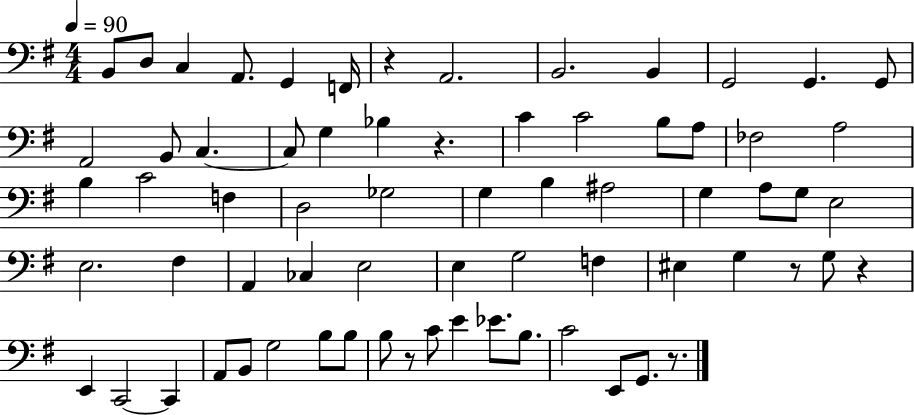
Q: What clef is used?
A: bass